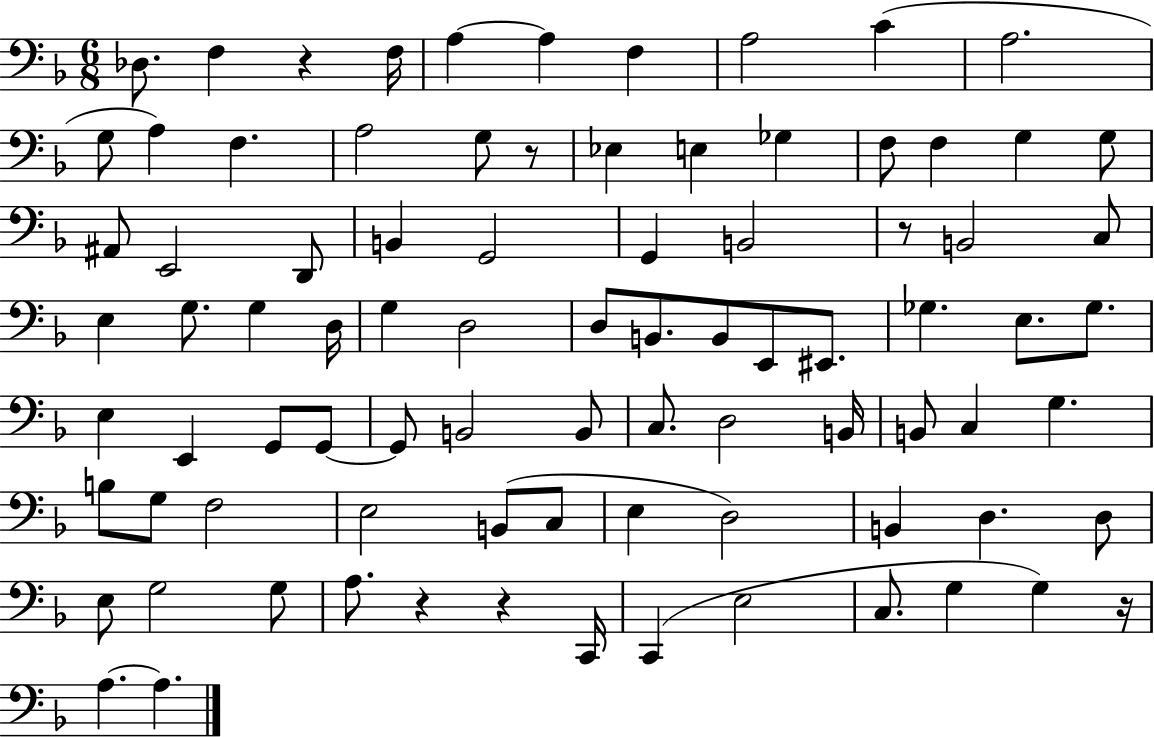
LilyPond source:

{
  \clef bass
  \numericTimeSignature
  \time 6/8
  \key f \major
  des8. f4 r4 f16 | a4~ a4 f4 | a2 c'4( | a2. | \break g8 a4) f4. | a2 g8 r8 | ees4 e4 ges4 | f8 f4 g4 g8 | \break ais,8 e,2 d,8 | b,4 g,2 | g,4 b,2 | r8 b,2 c8 | \break e4 g8. g4 d16 | g4 d2 | d8 b,8. b,8 e,8 eis,8. | ges4. e8. ges8. | \break e4 e,4 g,8 g,8~ | g,8 b,2 b,8 | c8. d2 b,16 | b,8 c4 g4. | \break b8 g8 f2 | e2 b,8( c8 | e4 d2) | b,4 d4. d8 | \break e8 g2 g8 | a8. r4 r4 c,16 | c,4( e2 | c8. g4 g4) r16 | \break a4.~ a4. | \bar "|."
}